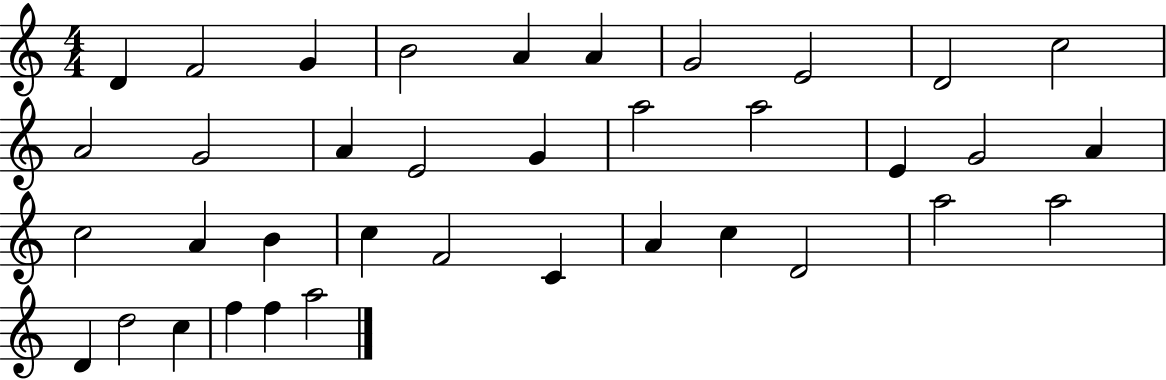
{
  \clef treble
  \numericTimeSignature
  \time 4/4
  \key c \major
  d'4 f'2 g'4 | b'2 a'4 a'4 | g'2 e'2 | d'2 c''2 | \break a'2 g'2 | a'4 e'2 g'4 | a''2 a''2 | e'4 g'2 a'4 | \break c''2 a'4 b'4 | c''4 f'2 c'4 | a'4 c''4 d'2 | a''2 a''2 | \break d'4 d''2 c''4 | f''4 f''4 a''2 | \bar "|."
}